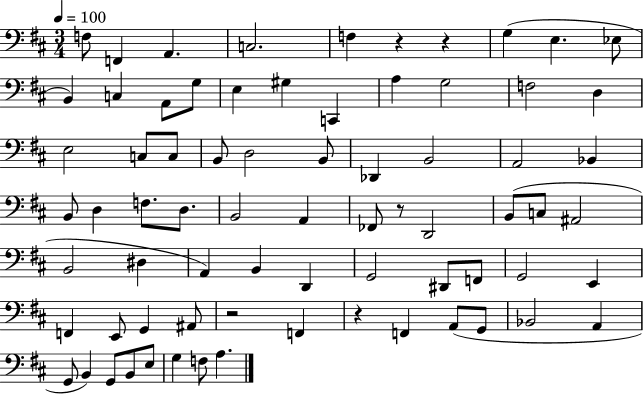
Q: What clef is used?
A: bass